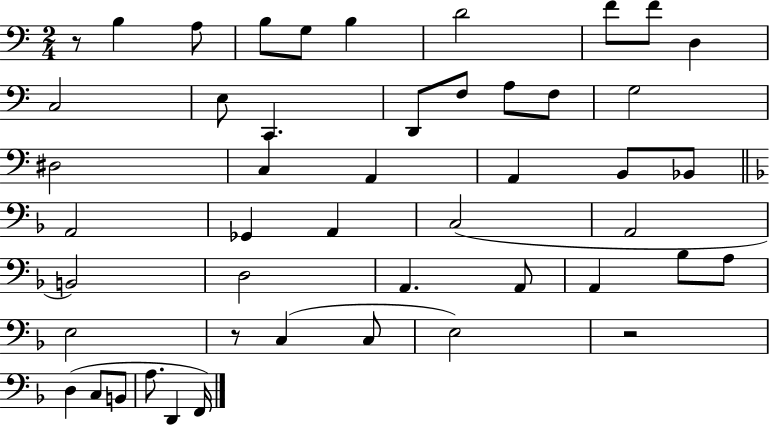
{
  \clef bass
  \numericTimeSignature
  \time 2/4
  \key c \major
  r8 b4 a8 | b8 g8 b4 | d'2 | f'8 f'8 d4 | \break c2 | e8 c,4. | d,8 f8 a8 f8 | g2 | \break dis2 | c4 a,4 | a,4 b,8 bes,8 | \bar "||" \break \key f \major a,2 | ges,4 a,4 | c2( | a,2 | \break b,2) | d2 | a,4. a,8 | a,4 bes8 a8 | \break e2 | r8 c4( c8 | e2) | r2 | \break d4( c8 b,8 | a8. d,4 f,16) | \bar "|."
}